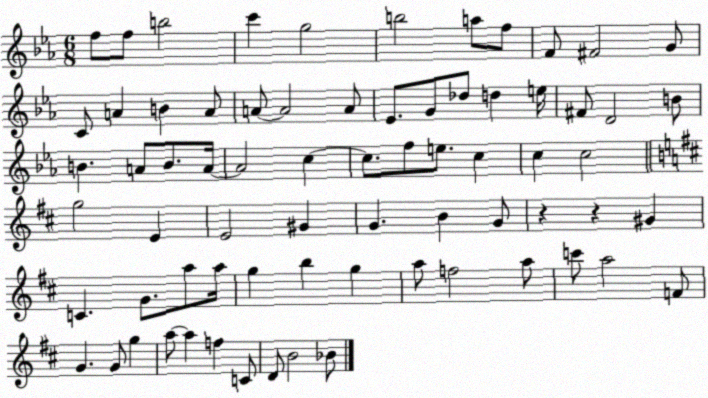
X:1
T:
M:6/8
L:1/8
K:Eb
f f =b4 | c'2 g4 | =b4 =a f | F ^F4 G |
C =A2 =B2 =A | =A- =A4 =A | E3/2 G _d =d2 =e/2 | ^F D4 =B |
=B3 =A =B3/2 =A/2- | =A4 c2- | c3/2 f =e3/2 c2 | c2 c4 ||
K:D
g4 E2 | E4 ^G2 | G3 B2 G | z2 z2 ^G2 |
=C3 G3/2 a a/2 | g2 b2 g2 | a =f4 a | =c' a4 =F |
G3 G g2 | a- a2 =f2 =C | D B4 _B |]